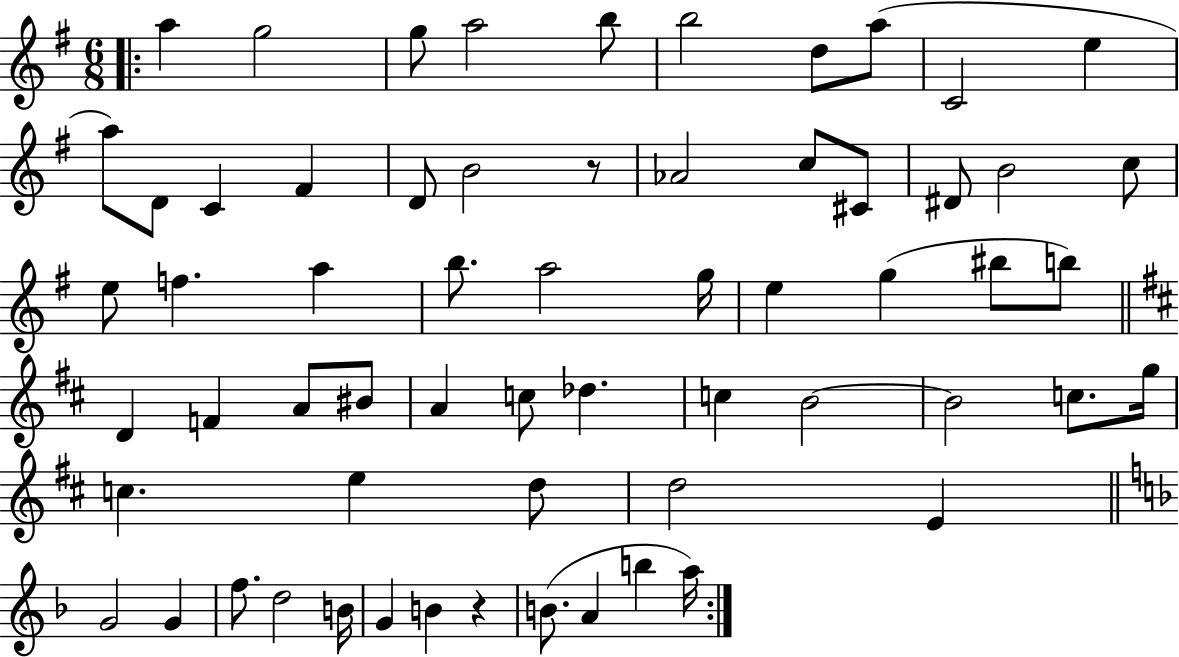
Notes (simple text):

A5/q G5/h G5/e A5/h B5/e B5/h D5/e A5/e C4/h E5/q A5/e D4/e C4/q F#4/q D4/e B4/h R/e Ab4/h C5/e C#4/e D#4/e B4/h C5/e E5/e F5/q. A5/q B5/e. A5/h G5/s E5/q G5/q B#5/e B5/e D4/q F4/q A4/e B#4/e A4/q C5/e Db5/q. C5/q B4/h B4/h C5/e. G5/s C5/q. E5/q D5/e D5/h E4/q G4/h G4/q F5/e. D5/h B4/s G4/q B4/q R/q B4/e. A4/q B5/q A5/s